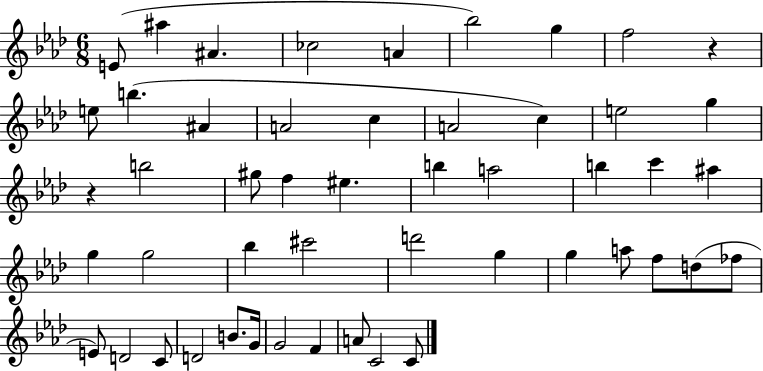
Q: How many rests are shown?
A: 2